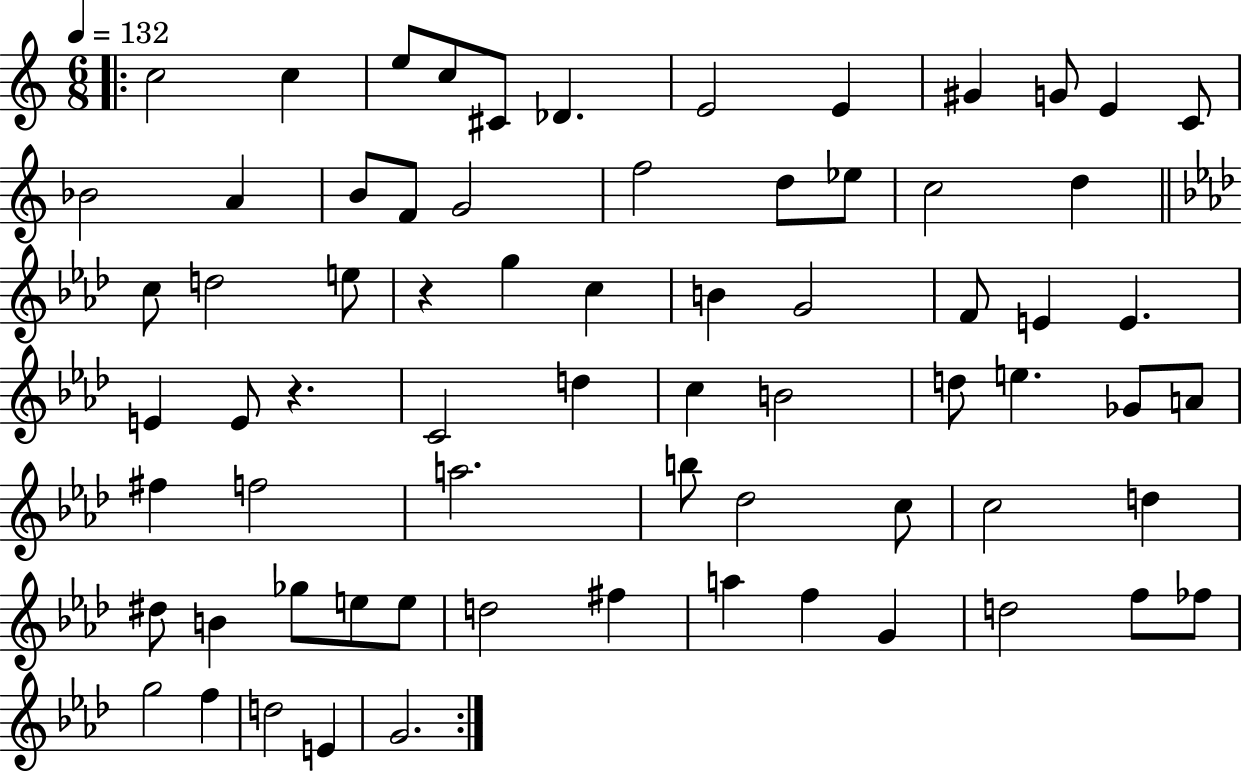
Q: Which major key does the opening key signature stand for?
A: C major